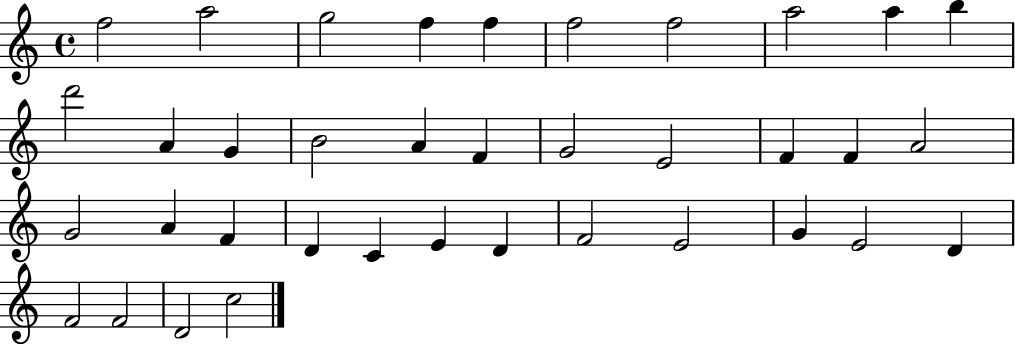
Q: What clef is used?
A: treble